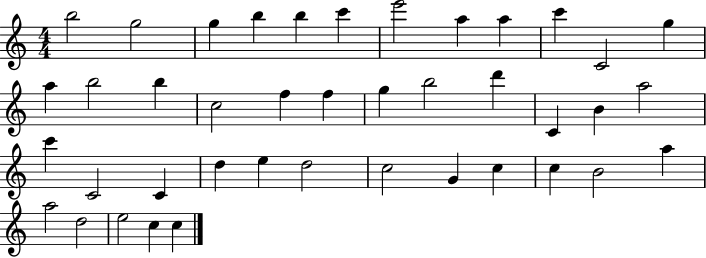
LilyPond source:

{
  \clef treble
  \numericTimeSignature
  \time 4/4
  \key c \major
  b''2 g''2 | g''4 b''4 b''4 c'''4 | e'''2 a''4 a''4 | c'''4 c'2 g''4 | \break a''4 b''2 b''4 | c''2 f''4 f''4 | g''4 b''2 d'''4 | c'4 b'4 a''2 | \break c'''4 c'2 c'4 | d''4 e''4 d''2 | c''2 g'4 c''4 | c''4 b'2 a''4 | \break a''2 d''2 | e''2 c''4 c''4 | \bar "|."
}